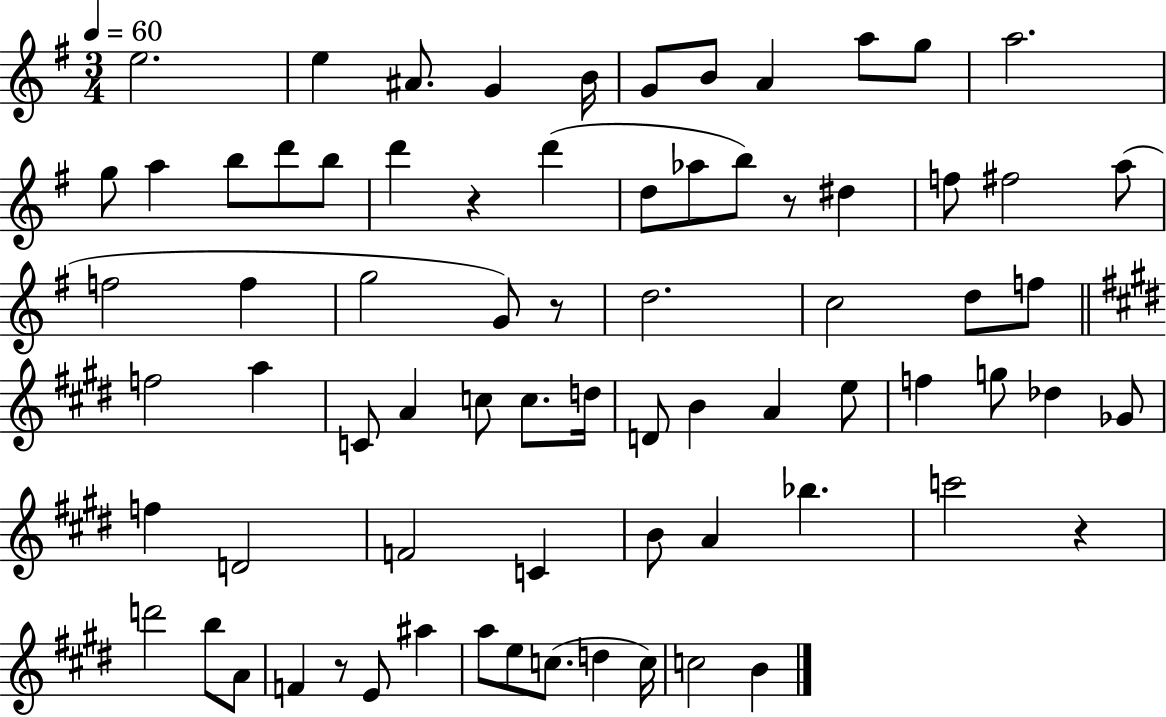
X:1
T:
M:3/4
L:1/8
Q:1/4=60
K:G
e6 | e2 ^A3/2 G2 B/2 | G B A2 a g | a6 |
g a2 b d' b | d'2 z2 (d'2 | d _a b) z ^d2 | =f ^f4 (a |
=f4 =f2 | g4 G) z | d6 | c4 d =f ||
K:E
=f4 a2 | =C A2 =c =c3/2 =d/2 | =D B2 A2 e | =f2 =g _d2 _G |
=f2 =D4 | =F4 =C2 | B A2 _b3 | =c'4 z2 |
=d'4 b A | =F2 z E ^a2 | a e (=c3/2 =d2 =c/2) | =c4 B2 |]